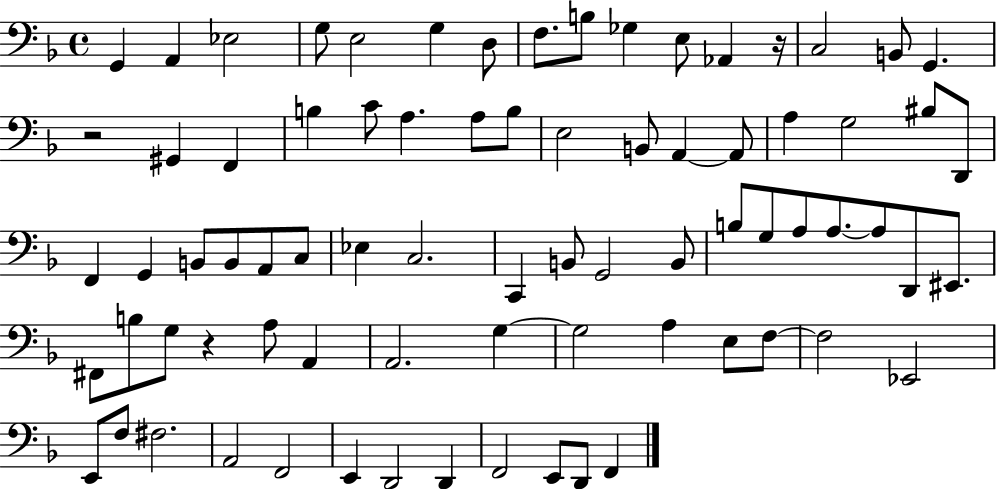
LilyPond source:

{
  \clef bass
  \time 4/4
  \defaultTimeSignature
  \key f \major
  g,4 a,4 ees2 | g8 e2 g4 d8 | f8. b8 ges4 e8 aes,4 r16 | c2 b,8 g,4. | \break r2 gis,4 f,4 | b4 c'8 a4. a8 b8 | e2 b,8 a,4~ a,8 | a4 g2 bis8 d,8 | \break f,4 g,4 b,8 b,8 a,8 c8 | ees4 c2. | c,4 b,8 g,2 b,8 | b8 g8 a8 a8.~ a8 d,8 eis,8. | \break fis,8 b8 g8 r4 a8 a,4 | a,2. g4~ | g2 a4 e8 f8~ | f2 ees,2 | \break e,8 f8 fis2. | a,2 f,2 | e,4 d,2 d,4 | f,2 e,8 d,8 f,4 | \break \bar "|."
}